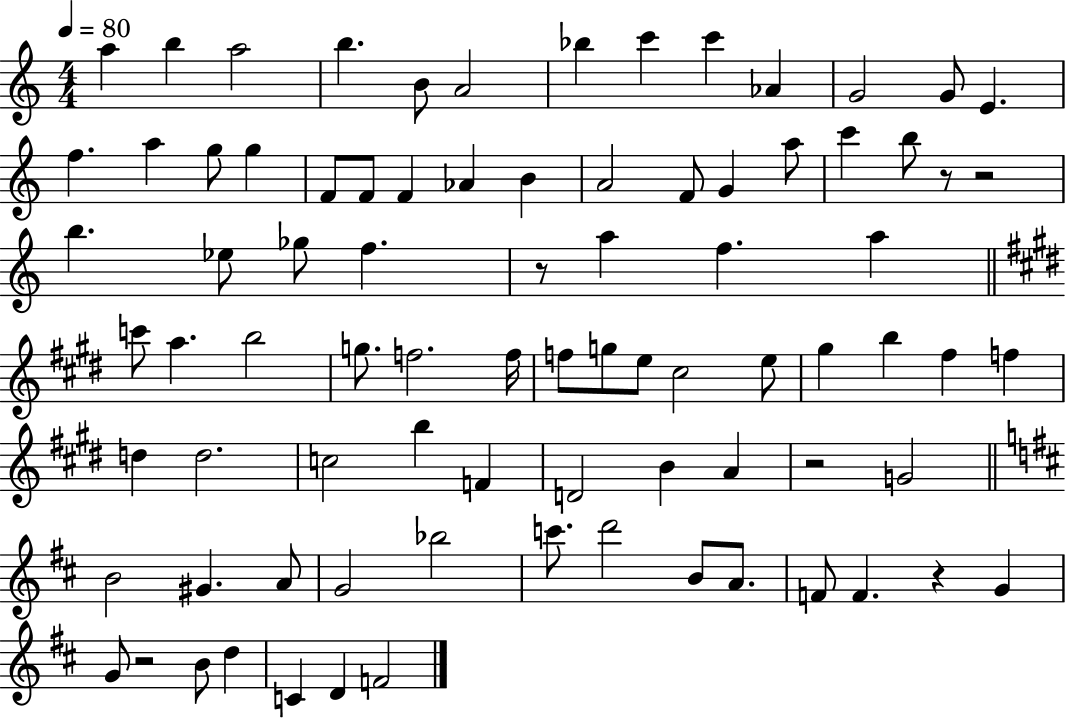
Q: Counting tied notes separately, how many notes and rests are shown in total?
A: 83